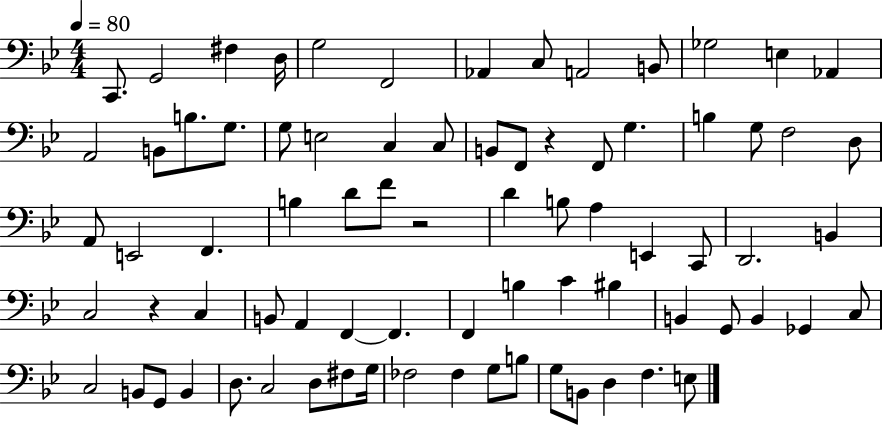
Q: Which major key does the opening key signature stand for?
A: Bb major